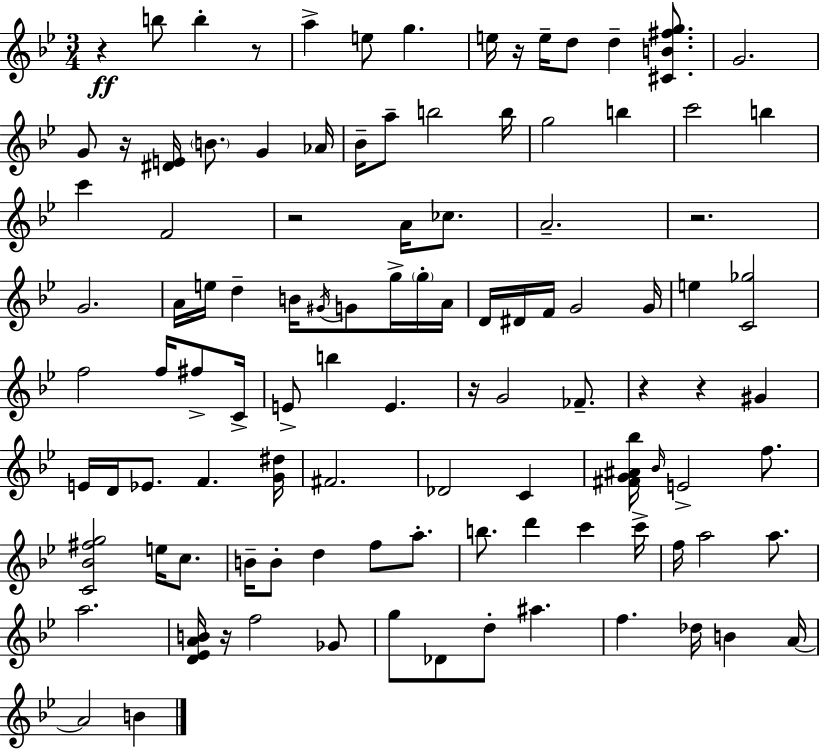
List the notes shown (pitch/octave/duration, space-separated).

R/q B5/e B5/q R/e A5/q E5/e G5/q. E5/s R/s E5/s D5/e D5/q [C#4,B4,F#5,G5]/e. G4/h. G4/e R/s [D#4,E4]/s B4/e. G4/q Ab4/s Bb4/s A5/e B5/h B5/s G5/h B5/q C6/h B5/q C6/q F4/h R/h A4/s Cb5/e. A4/h. R/h. G4/h. A4/s E5/s D5/q B4/s {G#4/s} G4/e G5/s G5/s A4/s D4/s D#4/s F4/s G4/h G4/s E5/q [C4,Gb5]/h F5/h F5/s F#5/e C4/s E4/e B5/q E4/q. R/s G4/h Fb4/e. R/q R/q G#4/q E4/s D4/s Eb4/e. F4/q. [G4,D#5]/s F#4/h. Db4/h C4/q [F#4,G4,A#4,Bb5]/s {Bb4/s} E4/h F5/e. [C4,Bb4,F#5,G5]/h E5/s C5/e. B4/s B4/e D5/q F5/e A5/e. B5/e. D6/q C6/q C6/s F5/s A5/h A5/e. A5/h. [D4,Eb4,A4,B4]/s R/s F5/h Gb4/e G5/e Db4/e D5/e A#5/q. F5/q. Db5/s B4/q A4/s A4/h B4/q